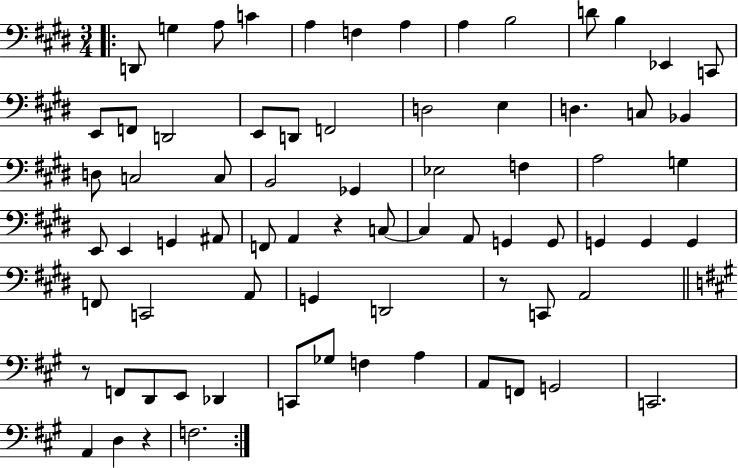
{
  \clef bass
  \numericTimeSignature
  \time 3/4
  \key e \major
  \repeat volta 2 { \bar ".|:" d,8 g4 a8 c'4 | a4 f4 a4 | a4 b2 | d'8 b4 ees,4 c,8 | \break e,8 f,8 d,2 | e,8 d,8 f,2 | d2 e4 | d4. c8 bes,4 | \break d8 c2 c8 | b,2 ges,4 | ees2 f4 | a2 g4 | \break e,8 e,4 g,4 ais,8 | f,8 a,4 r4 c8~ | c4 a,8 g,4 g,8 | g,4 g,4 g,4 | \break f,8 c,2 a,8 | g,4 d,2 | r8 c,8 a,2 | \bar "||" \break \key a \major r8 f,8 d,8 e,8 des,4 | c,8 ges8 f4 a4 | a,8 f,8 g,2 | c,2. | \break a,4 d4 r4 | f2. | }
}